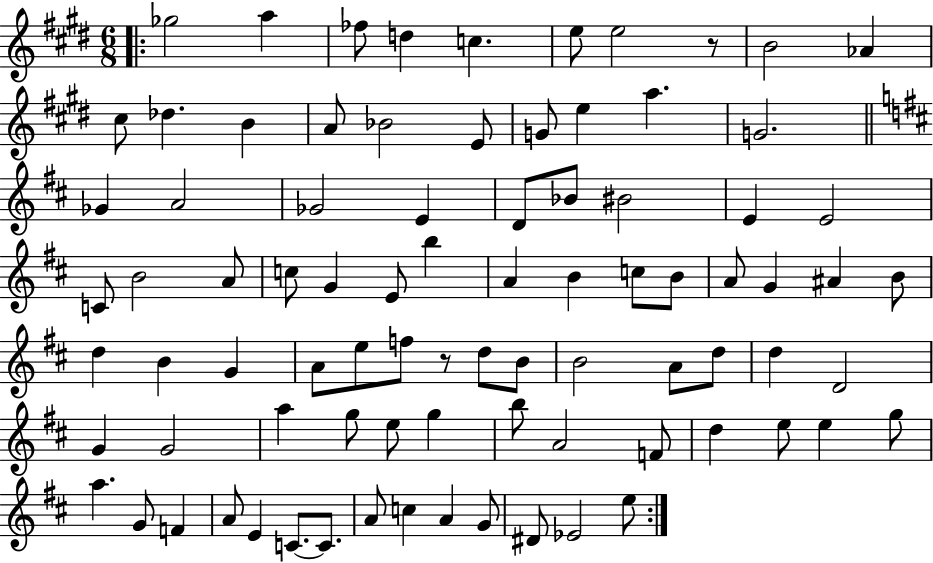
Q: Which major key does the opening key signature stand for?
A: E major